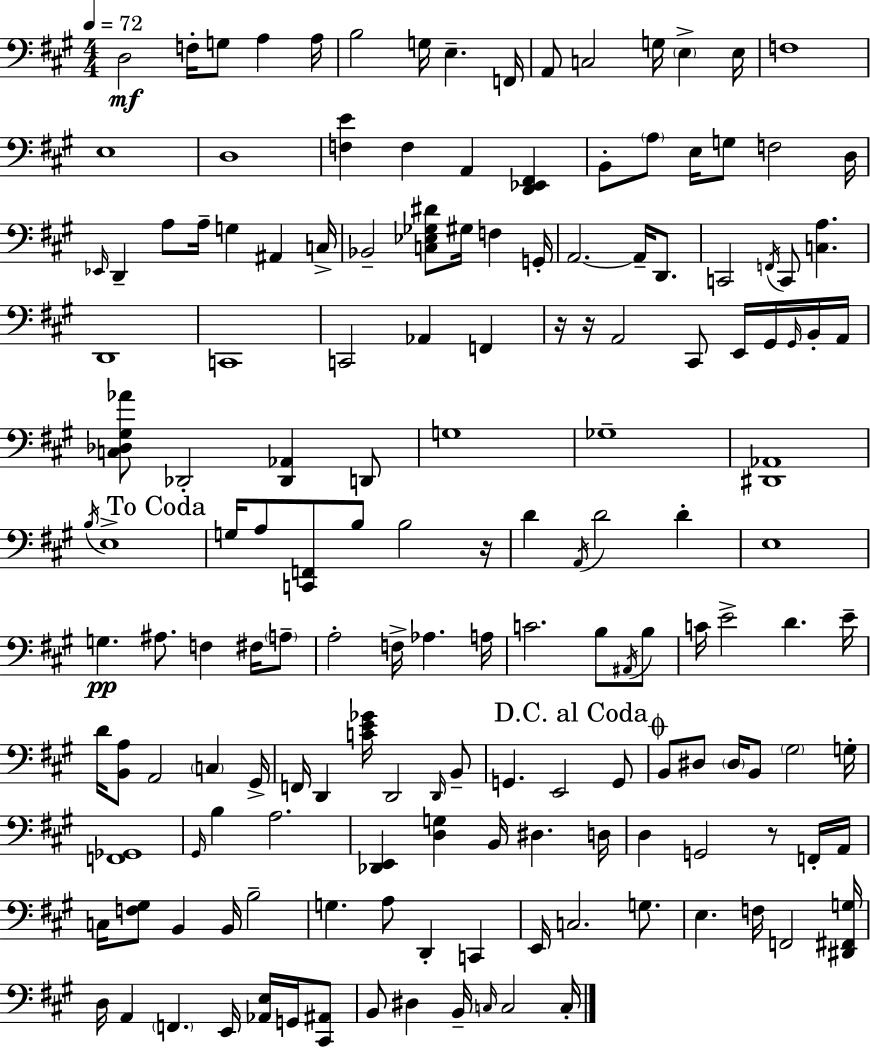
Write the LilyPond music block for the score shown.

{
  \clef bass
  \numericTimeSignature
  \time 4/4
  \key a \major
  \tempo 4 = 72
  d2\mf f16-. g8 a4 a16 | b2 g16 e4.-- f,16 | a,8 c2 g16 \parenthesize e4-> e16 | f1 | \break e1 | d1 | <f e'>4 f4 a,4 <d, ees, fis,>4 | b,8-. \parenthesize a8 e16 g8 f2 d16 | \break \grace { ees,16 } d,4-- a8 a16-- g4 ais,4 c16-> | bes,2-- <c ees ges dis'>8 gis16 f4 g,16-. | a,2.~ a,16-- d,8. | c,2 \acciaccatura { f,16 } c,8 <c a>4. | \break d,1 | c,1 | c,2 aes,4 f,4 | r16 r16 a,2 cis,8 e,16 gis,16 \grace { gis,16 } b,16-. a,16 | \break <c des gis aes'>8 des,2-. <des, aes,>4 d,8 | g1 | ges1-- | <dis, aes,>1 | \break \acciaccatura { b16 } e1-> | \once \override Score.RehearsalMark.break-visibility = #begin-of-line-invisible \once \override Score.RehearsalMark.self-alignment-X = #RIGHT \mark "To Coda" g16 a8 <c, f,>8 b8 b2 r16 | d'4 \acciaccatura { a,16 } d'2 d'4-. | e1 | \break g4.\pp ais8. f4 fis16 \parenthesize a8-- | a2-. f16-> aes4. a16 | c'2. b8 \acciaccatura { ais,16 } b8 | c'16 e'2-> d'4. e'16-- | \break d'16 <b, a>8 a,2 \parenthesize c4 gis,16-> | f,16 d,4 <c' e' ges'>16 d,2 \grace { d,16 } b,8-- | g,4. e,2 g,8 | \once \override Score.RehearsalMark.break-visibility = #begin-of-line-invisible \once \override Score.RehearsalMark.self-alignment-X = #RIGHT \mark "D.C. al Coda" <>^\markup { \musicglyph "scripts.coda" } b,8 dis8 \parenthesize dis16 b,8 \parenthesize gis2 g16-. | \break <f, ges,>1 | \grace { gis,16 } b4 a2. | <des, e,>4 <d g>4 b,16 dis4. d16 | d4 g,2 r8 f,16-. a,16 | \break c16 <f gis>8 b,4 b,16 b2-- | g4. a8 d,4-. c,4 | e,16 c2. g8. | e4. f16 f,2 <dis, fis, g>16 | \break d16 a,4 \parenthesize f,4. e,16 <aes, e>16 g,16 <cis, ais,>8 | b,8 dis4 b,16-- \grace { c16 } c2 c16-. | \bar "|."
}